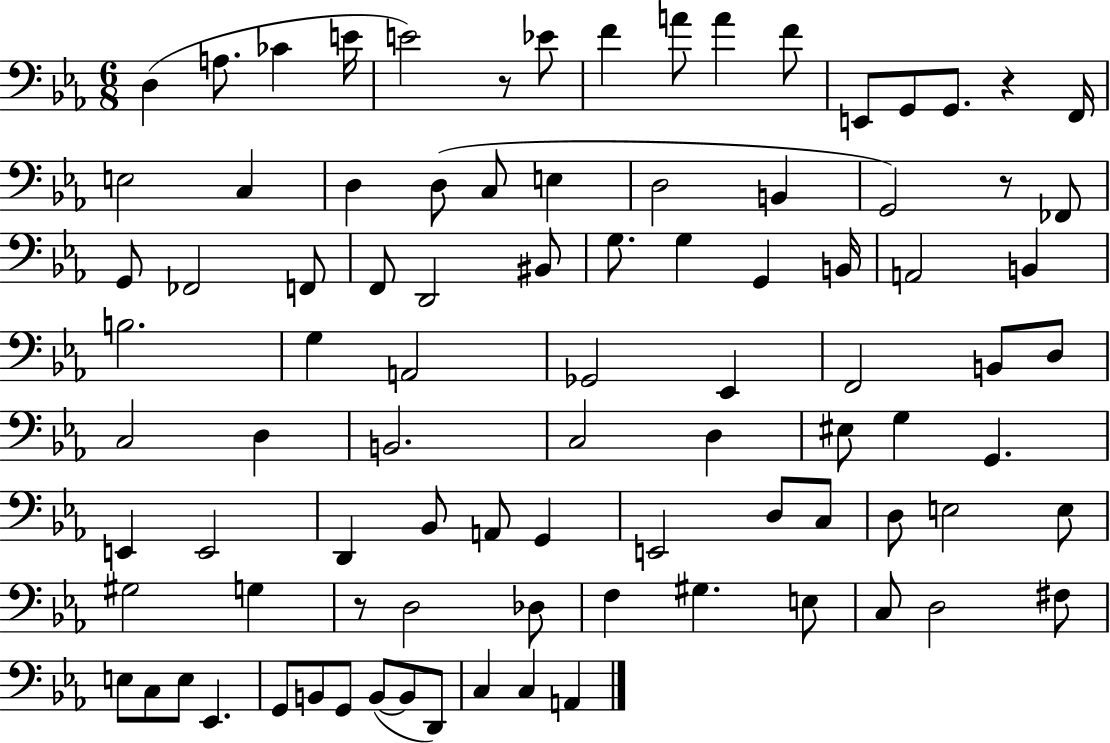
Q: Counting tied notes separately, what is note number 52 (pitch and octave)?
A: G2